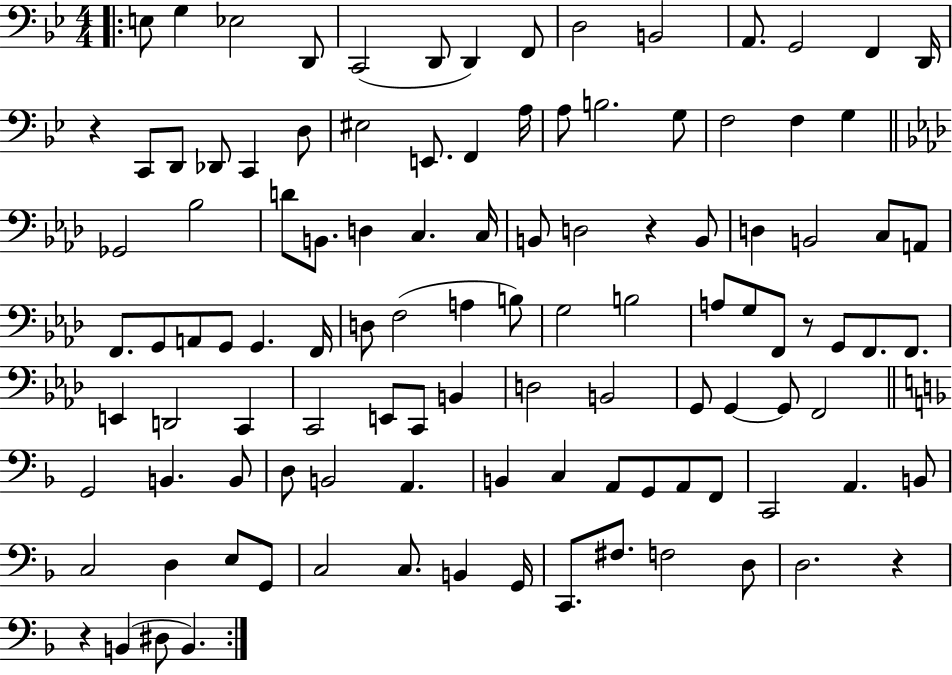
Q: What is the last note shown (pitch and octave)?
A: B2